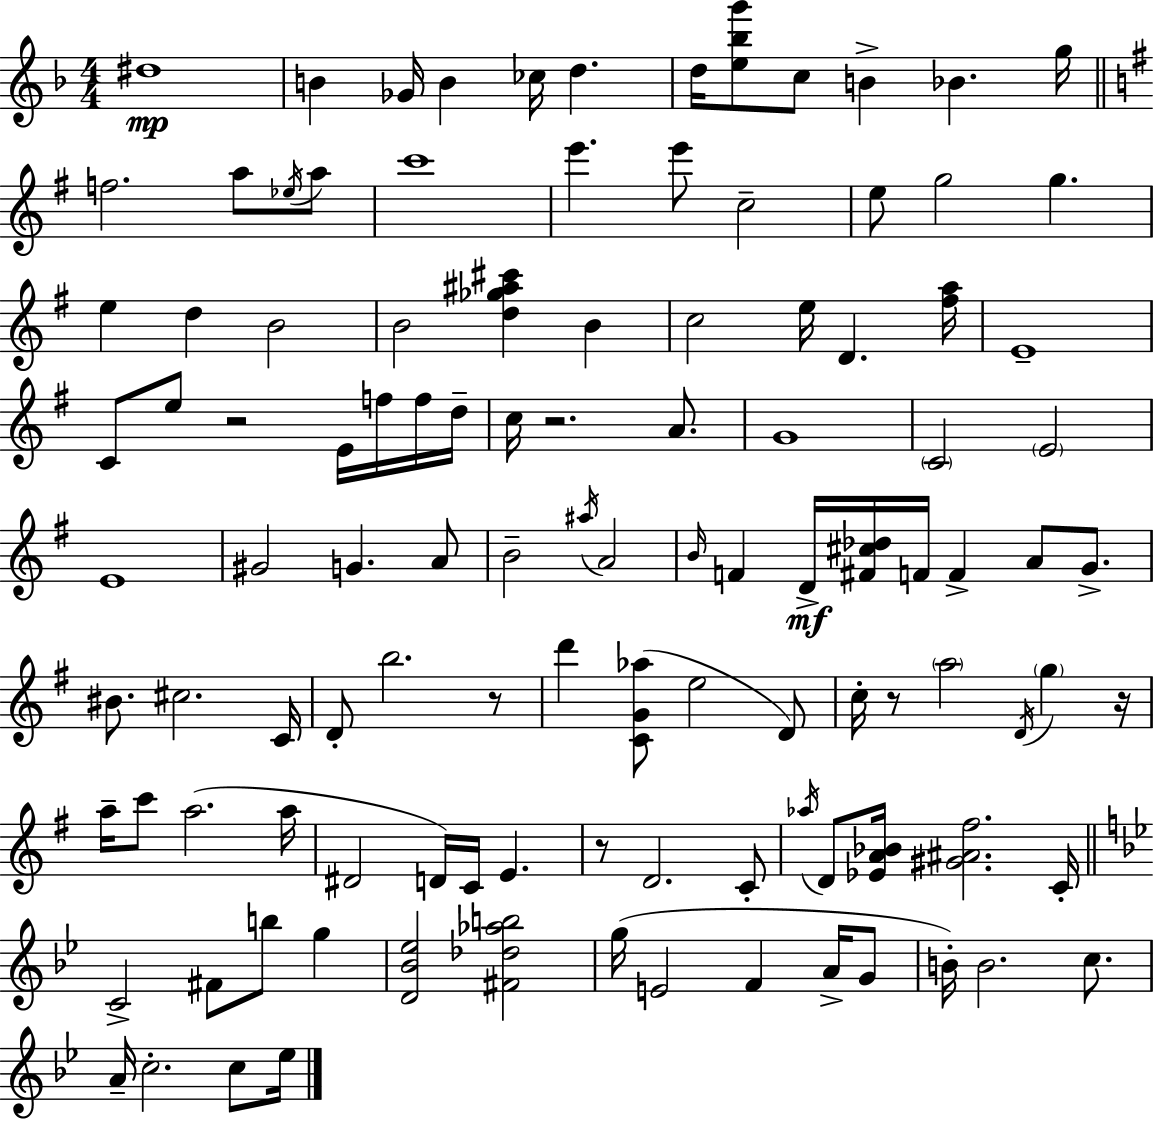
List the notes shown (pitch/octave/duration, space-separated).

D#5/w B4/q Gb4/s B4/q Cb5/s D5/q. D5/s [E5,Bb5,G6]/e C5/e B4/q Bb4/q. G5/s F5/h. A5/e {Eb5/s} A5/e C6/w E6/q. E6/e C5/h E5/e G5/h G5/q. E5/q D5/q B4/h B4/h [D5,Gb5,A#5,C#6]/q B4/q C5/h E5/s D4/q. [F#5,A5]/s E4/w C4/e E5/e R/h E4/s F5/s F5/s D5/s C5/s R/h. A4/e. G4/w C4/h E4/h E4/w G#4/h G4/q. A4/e B4/h {A#5/s} A4/h {B4/s} F4/q D4/s [F#4,C#5,Db5]/s F4/s F4/q A4/e G4/e. B#4/e. C#5/h. C4/s D4/e B5/h. R/e D6/q [C4,G4,Ab5]/e E5/h D4/e C5/s R/e A5/h {D4/s} G5/q R/s A5/s C6/e A5/h. A5/s D#4/h D4/s C4/s E4/q. R/e D4/h. C4/e {Ab5/s} D4/e [Eb4,A4,Bb4]/s [G#4,A#4,F#5]/h. C4/s C4/h F#4/e B5/e G5/q [D4,Bb4,Eb5]/h [F#4,Db5,Ab5,B5]/h G5/s E4/h F4/q A4/s G4/e B4/s B4/h. C5/e. A4/s C5/h. C5/e Eb5/s